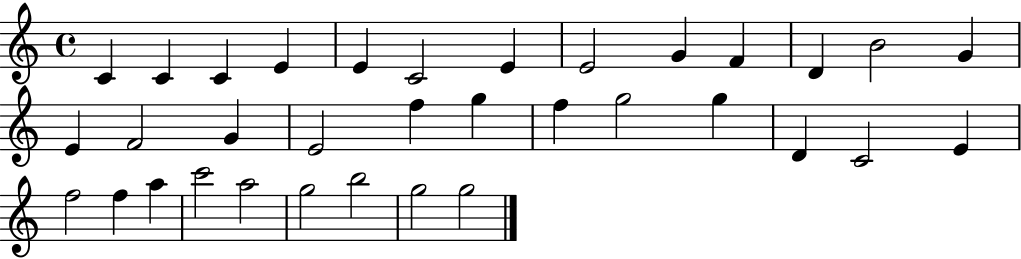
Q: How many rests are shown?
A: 0